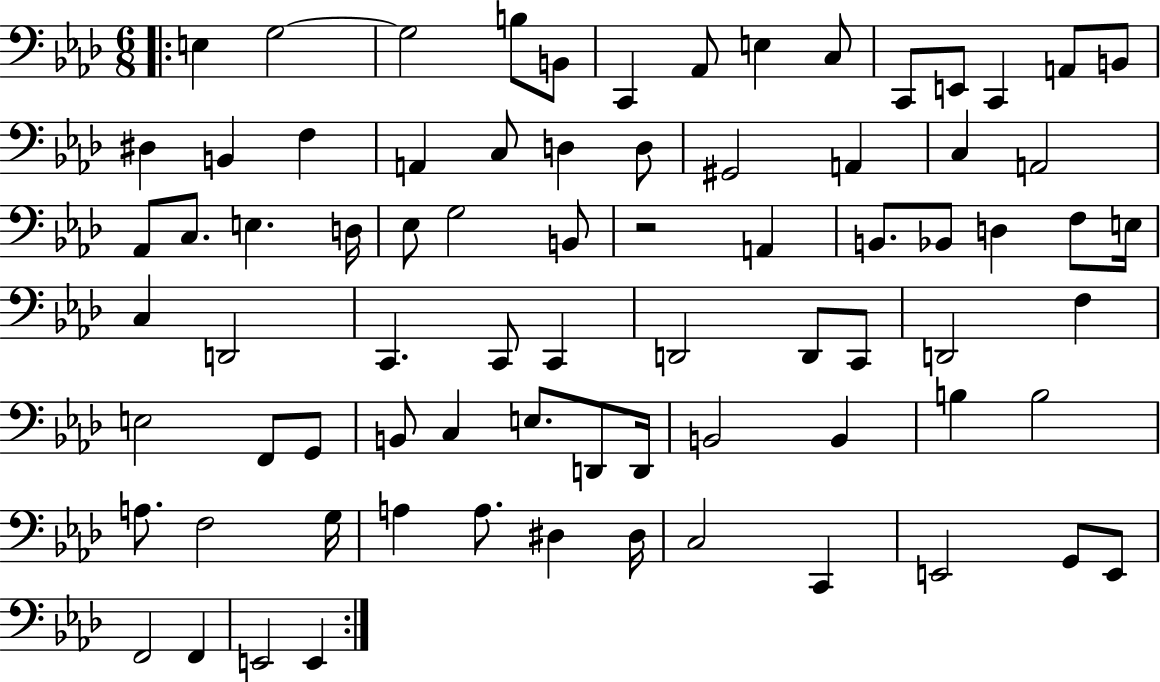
{
  \clef bass
  \numericTimeSignature
  \time 6/8
  \key aes \major
  \repeat volta 2 { \bar ".|:" e4 g2~ | g2 b8 b,8 | c,4 aes,8 e4 c8 | c,8 e,8 c,4 a,8 b,8 | \break dis4 b,4 f4 | a,4 c8 d4 d8 | gis,2 a,4 | c4 a,2 | \break aes,8 c8. e4. d16 | ees8 g2 b,8 | r2 a,4 | b,8. bes,8 d4 f8 e16 | \break c4 d,2 | c,4. c,8 c,4 | d,2 d,8 c,8 | d,2 f4 | \break e2 f,8 g,8 | b,8 c4 e8. d,8 d,16 | b,2 b,4 | b4 b2 | \break a8. f2 g16 | a4 a8. dis4 dis16 | c2 c,4 | e,2 g,8 e,8 | \break f,2 f,4 | e,2 e,4 | }
}